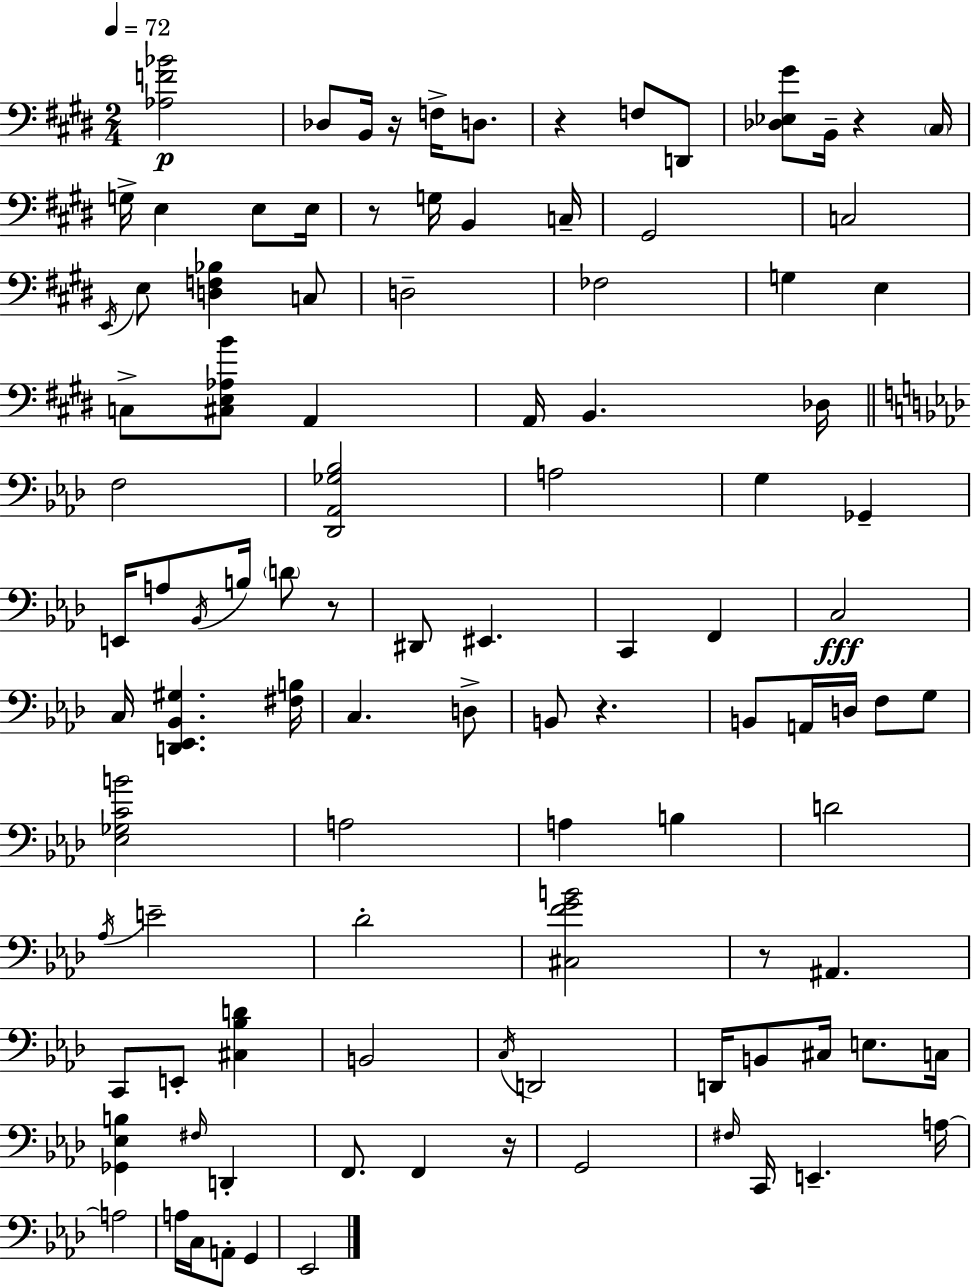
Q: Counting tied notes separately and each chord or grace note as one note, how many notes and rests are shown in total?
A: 104